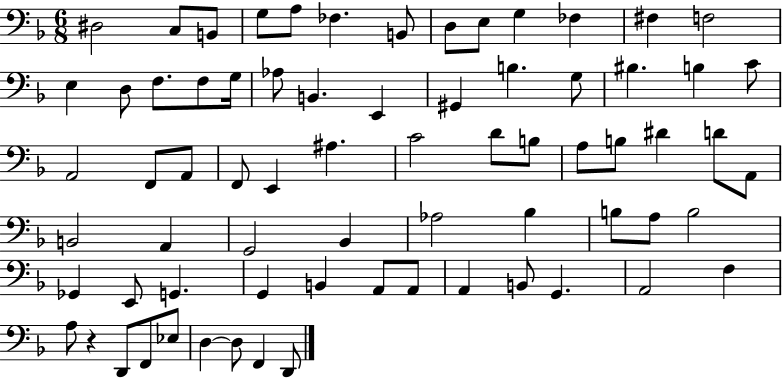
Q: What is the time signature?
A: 6/8